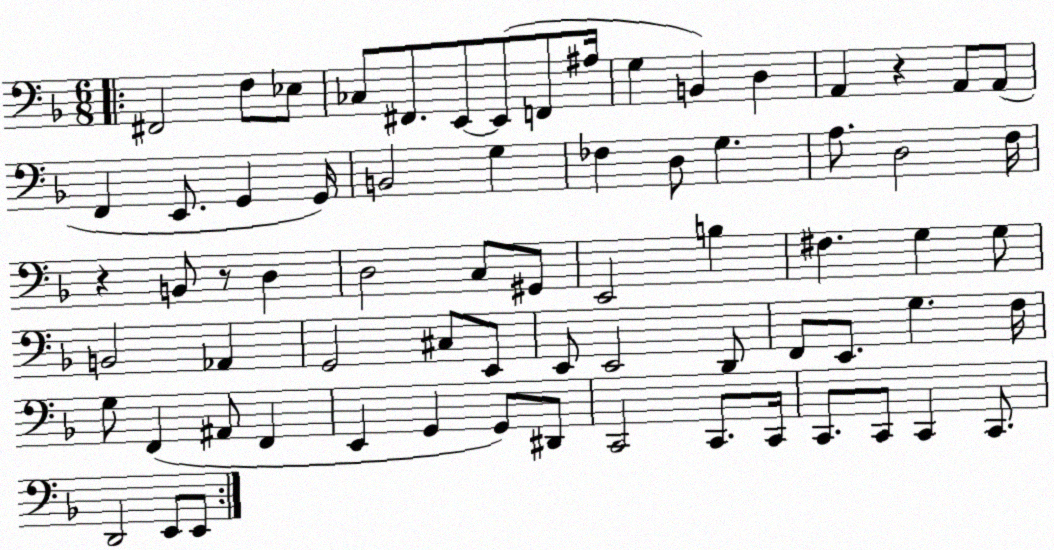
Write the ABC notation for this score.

X:1
T:
M:6/8
L:1/8
K:F clef=bass
|: ^F,,4 =F, _E, | _C, ^F,,3/2 E,,- (E,, =F,, ^A,/2 | G,2 =B,,2) D,2 | A,,2 z2 A,, (A,, |
F,,2 E,,3/2 G,,2 G,,/2) | =B,,4 G,2 | _F,2 D, G,3 | A,3/2 D,4 F,/2 |
z2 =B,, z D,2 | D,4 C, ^G,, | E,,4 =B,2 | ^F,3 G,2 G, |
=B,,4 _A,,2 | G,,4 ^C, E,, | E,, E,,4 D,, | F,, E,,3/2 G,3 F,/2 |
G, (F,,2 ^A,, F,,2 | E,,2 G,,2 G,,) ^D,, | C,,4 C,,3/2 C,,/2 | C,,3/2 C,, C,,2 C,,3/2 |
D,,4 E,, E,, :|